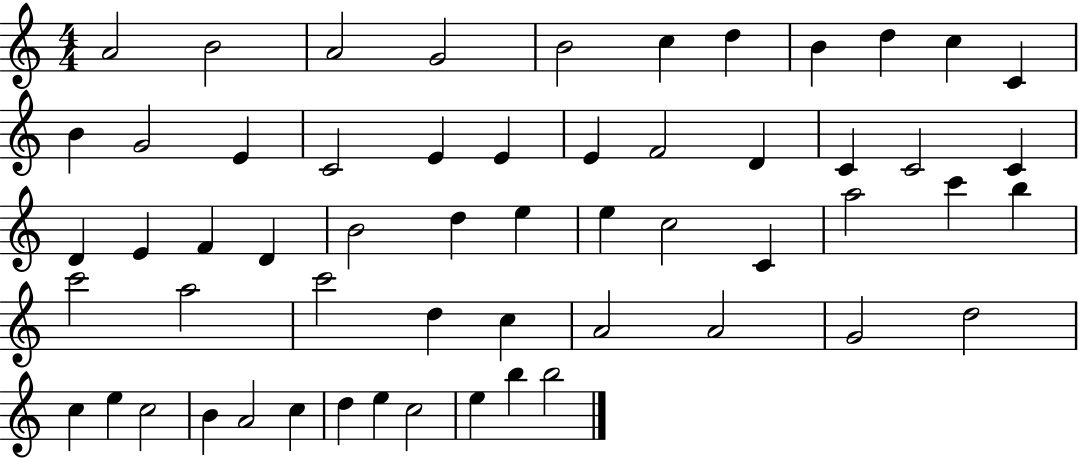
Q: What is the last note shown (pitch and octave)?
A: B5